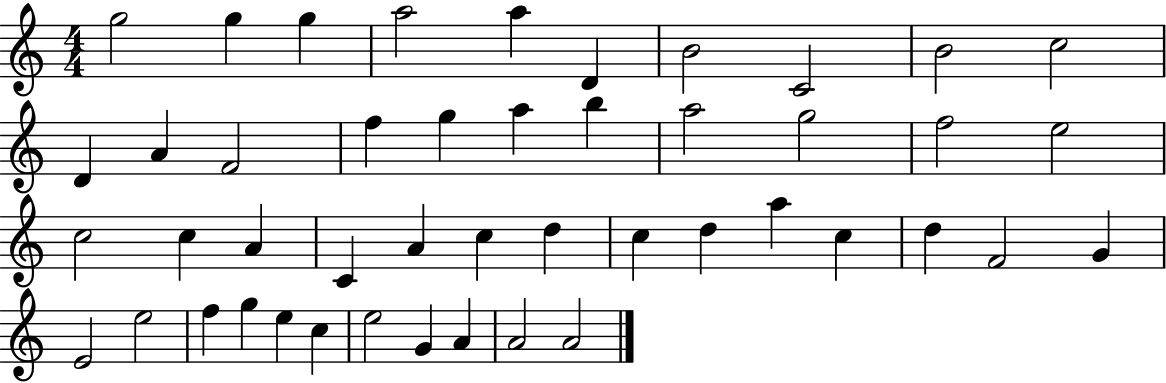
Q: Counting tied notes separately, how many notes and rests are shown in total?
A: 46